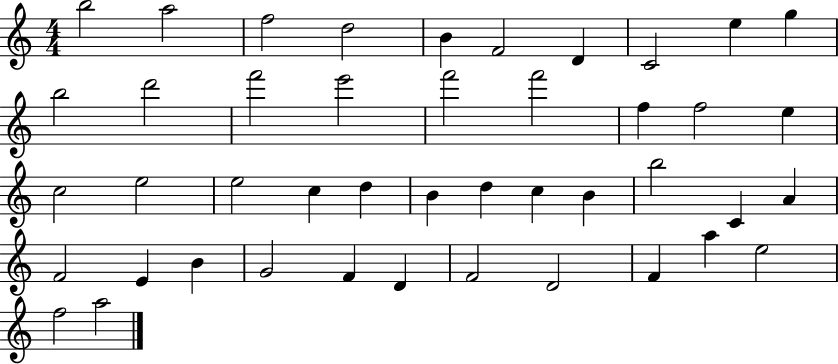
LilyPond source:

{
  \clef treble
  \numericTimeSignature
  \time 4/4
  \key c \major
  b''2 a''2 | f''2 d''2 | b'4 f'2 d'4 | c'2 e''4 g''4 | \break b''2 d'''2 | f'''2 e'''2 | f'''2 f'''2 | f''4 f''2 e''4 | \break c''2 e''2 | e''2 c''4 d''4 | b'4 d''4 c''4 b'4 | b''2 c'4 a'4 | \break f'2 e'4 b'4 | g'2 f'4 d'4 | f'2 d'2 | f'4 a''4 e''2 | \break f''2 a''2 | \bar "|."
}